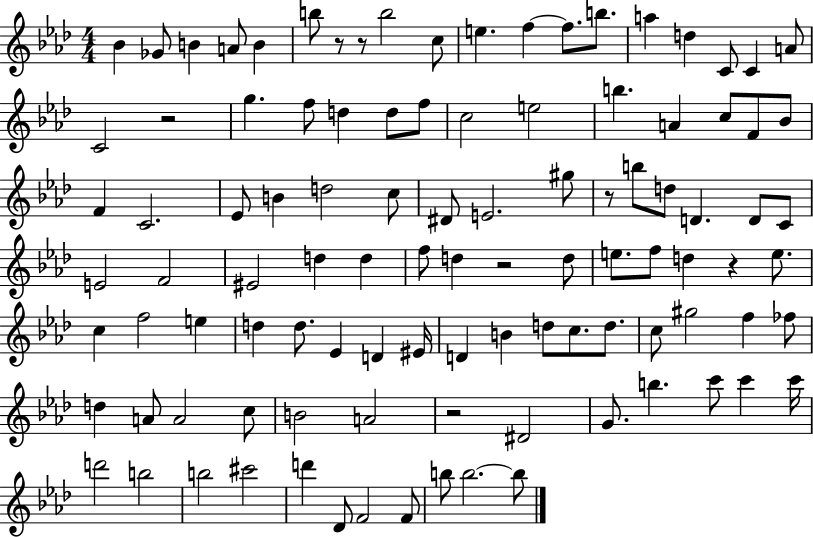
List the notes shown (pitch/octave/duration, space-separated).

Bb4/q Gb4/e B4/q A4/e B4/q B5/e R/e R/e B5/h C5/e E5/q. F5/q F5/e. B5/e. A5/q D5/q C4/e C4/q A4/e C4/h R/h G5/q. F5/e D5/q D5/e F5/e C5/h E5/h B5/q. A4/q C5/e F4/e Bb4/e F4/q C4/h. Eb4/e B4/q D5/h C5/e D#4/e E4/h. G#5/e R/e B5/e D5/e D4/q. D4/e C4/e E4/h F4/h E#4/h D5/q D5/q F5/e D5/q R/h D5/e E5/e. F5/e D5/q R/q E5/e. C5/q F5/h E5/q D5/q D5/e. Eb4/q D4/q E#4/s D4/q B4/q D5/e C5/e. D5/e. C5/e G#5/h F5/q Fb5/e D5/q A4/e A4/h C5/e B4/h A4/h R/h D#4/h G4/e. B5/q. C6/e C6/q C6/s D6/h B5/h B5/h C#6/h D6/q Db4/e F4/h F4/e B5/e B5/h. B5/e